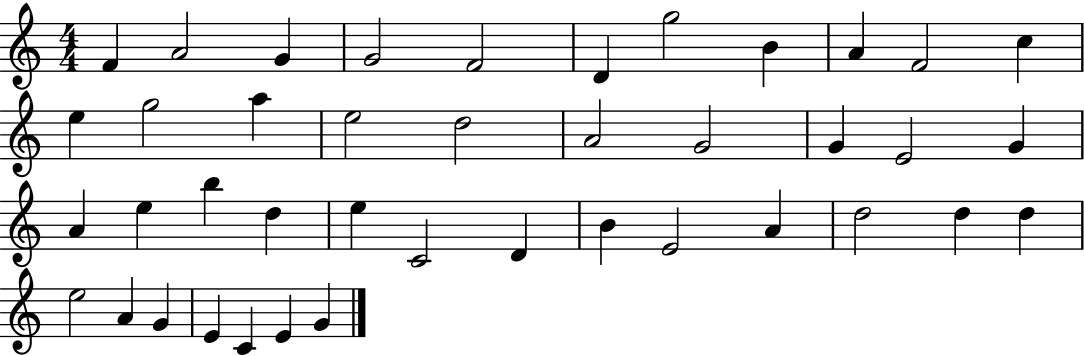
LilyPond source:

{
  \clef treble
  \numericTimeSignature
  \time 4/4
  \key c \major
  f'4 a'2 g'4 | g'2 f'2 | d'4 g''2 b'4 | a'4 f'2 c''4 | \break e''4 g''2 a''4 | e''2 d''2 | a'2 g'2 | g'4 e'2 g'4 | \break a'4 e''4 b''4 d''4 | e''4 c'2 d'4 | b'4 e'2 a'4 | d''2 d''4 d''4 | \break e''2 a'4 g'4 | e'4 c'4 e'4 g'4 | \bar "|."
}